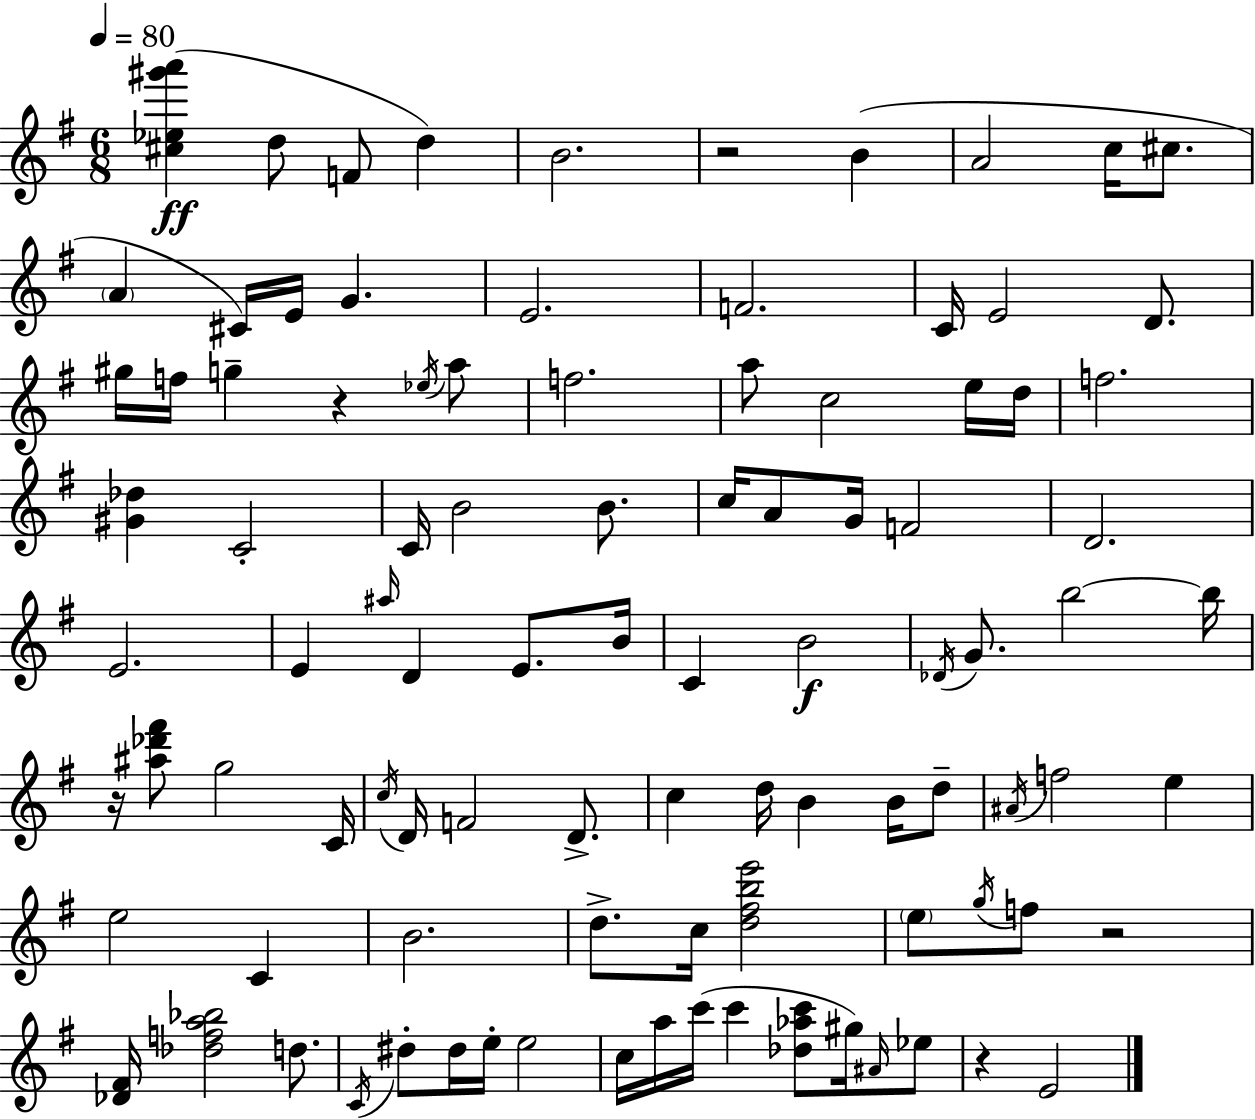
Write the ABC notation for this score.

X:1
T:
M:6/8
L:1/8
Q:1/4=80
K:Em
(!ff![^c_e^g'a']2 d =F d2) | B6 | z4 (B2 | A4 c/2 ^c3/2 |
A2 ^C/2) E/2 G3 | E6 | =F6 | C/2 E4 D3/2 |
^g/2 =f/2 !tenuto!=g2 z2 {/_e/2} a | =f6 | a c4 e/2 d/2 | =f6 |
[^G_d]2 .C4 | C/2 B4 B3/2 | c/2 A G/2 =F4 | D6 |
E6 | E2 {^a/2} D2 E3/2 B/2 | C2 !f!B4 | {/_D/2} G3/2 b4- b/2 |
z/2 [^a_d'f'] g4 C/2 | {/c/2} D/2 =F4 !accent!D3/2 | c2 d/2 B2 B/2 !tenuto!d | {/^A/2} =f4 e2 |
e4 C2 | B6 | !accent!d3/2 c/2 [dfbe']4 | e {/g/2} =f z4 |
[_DF]/2 [_d=fa_b]4 =d3/2 | {/C/2} .^d ^d/2 .e/2 e4 | c/2 a/2 (c'/2 c'2 [_d_ac'] ^g/2) {^A/2} _e | z2 E4 |]